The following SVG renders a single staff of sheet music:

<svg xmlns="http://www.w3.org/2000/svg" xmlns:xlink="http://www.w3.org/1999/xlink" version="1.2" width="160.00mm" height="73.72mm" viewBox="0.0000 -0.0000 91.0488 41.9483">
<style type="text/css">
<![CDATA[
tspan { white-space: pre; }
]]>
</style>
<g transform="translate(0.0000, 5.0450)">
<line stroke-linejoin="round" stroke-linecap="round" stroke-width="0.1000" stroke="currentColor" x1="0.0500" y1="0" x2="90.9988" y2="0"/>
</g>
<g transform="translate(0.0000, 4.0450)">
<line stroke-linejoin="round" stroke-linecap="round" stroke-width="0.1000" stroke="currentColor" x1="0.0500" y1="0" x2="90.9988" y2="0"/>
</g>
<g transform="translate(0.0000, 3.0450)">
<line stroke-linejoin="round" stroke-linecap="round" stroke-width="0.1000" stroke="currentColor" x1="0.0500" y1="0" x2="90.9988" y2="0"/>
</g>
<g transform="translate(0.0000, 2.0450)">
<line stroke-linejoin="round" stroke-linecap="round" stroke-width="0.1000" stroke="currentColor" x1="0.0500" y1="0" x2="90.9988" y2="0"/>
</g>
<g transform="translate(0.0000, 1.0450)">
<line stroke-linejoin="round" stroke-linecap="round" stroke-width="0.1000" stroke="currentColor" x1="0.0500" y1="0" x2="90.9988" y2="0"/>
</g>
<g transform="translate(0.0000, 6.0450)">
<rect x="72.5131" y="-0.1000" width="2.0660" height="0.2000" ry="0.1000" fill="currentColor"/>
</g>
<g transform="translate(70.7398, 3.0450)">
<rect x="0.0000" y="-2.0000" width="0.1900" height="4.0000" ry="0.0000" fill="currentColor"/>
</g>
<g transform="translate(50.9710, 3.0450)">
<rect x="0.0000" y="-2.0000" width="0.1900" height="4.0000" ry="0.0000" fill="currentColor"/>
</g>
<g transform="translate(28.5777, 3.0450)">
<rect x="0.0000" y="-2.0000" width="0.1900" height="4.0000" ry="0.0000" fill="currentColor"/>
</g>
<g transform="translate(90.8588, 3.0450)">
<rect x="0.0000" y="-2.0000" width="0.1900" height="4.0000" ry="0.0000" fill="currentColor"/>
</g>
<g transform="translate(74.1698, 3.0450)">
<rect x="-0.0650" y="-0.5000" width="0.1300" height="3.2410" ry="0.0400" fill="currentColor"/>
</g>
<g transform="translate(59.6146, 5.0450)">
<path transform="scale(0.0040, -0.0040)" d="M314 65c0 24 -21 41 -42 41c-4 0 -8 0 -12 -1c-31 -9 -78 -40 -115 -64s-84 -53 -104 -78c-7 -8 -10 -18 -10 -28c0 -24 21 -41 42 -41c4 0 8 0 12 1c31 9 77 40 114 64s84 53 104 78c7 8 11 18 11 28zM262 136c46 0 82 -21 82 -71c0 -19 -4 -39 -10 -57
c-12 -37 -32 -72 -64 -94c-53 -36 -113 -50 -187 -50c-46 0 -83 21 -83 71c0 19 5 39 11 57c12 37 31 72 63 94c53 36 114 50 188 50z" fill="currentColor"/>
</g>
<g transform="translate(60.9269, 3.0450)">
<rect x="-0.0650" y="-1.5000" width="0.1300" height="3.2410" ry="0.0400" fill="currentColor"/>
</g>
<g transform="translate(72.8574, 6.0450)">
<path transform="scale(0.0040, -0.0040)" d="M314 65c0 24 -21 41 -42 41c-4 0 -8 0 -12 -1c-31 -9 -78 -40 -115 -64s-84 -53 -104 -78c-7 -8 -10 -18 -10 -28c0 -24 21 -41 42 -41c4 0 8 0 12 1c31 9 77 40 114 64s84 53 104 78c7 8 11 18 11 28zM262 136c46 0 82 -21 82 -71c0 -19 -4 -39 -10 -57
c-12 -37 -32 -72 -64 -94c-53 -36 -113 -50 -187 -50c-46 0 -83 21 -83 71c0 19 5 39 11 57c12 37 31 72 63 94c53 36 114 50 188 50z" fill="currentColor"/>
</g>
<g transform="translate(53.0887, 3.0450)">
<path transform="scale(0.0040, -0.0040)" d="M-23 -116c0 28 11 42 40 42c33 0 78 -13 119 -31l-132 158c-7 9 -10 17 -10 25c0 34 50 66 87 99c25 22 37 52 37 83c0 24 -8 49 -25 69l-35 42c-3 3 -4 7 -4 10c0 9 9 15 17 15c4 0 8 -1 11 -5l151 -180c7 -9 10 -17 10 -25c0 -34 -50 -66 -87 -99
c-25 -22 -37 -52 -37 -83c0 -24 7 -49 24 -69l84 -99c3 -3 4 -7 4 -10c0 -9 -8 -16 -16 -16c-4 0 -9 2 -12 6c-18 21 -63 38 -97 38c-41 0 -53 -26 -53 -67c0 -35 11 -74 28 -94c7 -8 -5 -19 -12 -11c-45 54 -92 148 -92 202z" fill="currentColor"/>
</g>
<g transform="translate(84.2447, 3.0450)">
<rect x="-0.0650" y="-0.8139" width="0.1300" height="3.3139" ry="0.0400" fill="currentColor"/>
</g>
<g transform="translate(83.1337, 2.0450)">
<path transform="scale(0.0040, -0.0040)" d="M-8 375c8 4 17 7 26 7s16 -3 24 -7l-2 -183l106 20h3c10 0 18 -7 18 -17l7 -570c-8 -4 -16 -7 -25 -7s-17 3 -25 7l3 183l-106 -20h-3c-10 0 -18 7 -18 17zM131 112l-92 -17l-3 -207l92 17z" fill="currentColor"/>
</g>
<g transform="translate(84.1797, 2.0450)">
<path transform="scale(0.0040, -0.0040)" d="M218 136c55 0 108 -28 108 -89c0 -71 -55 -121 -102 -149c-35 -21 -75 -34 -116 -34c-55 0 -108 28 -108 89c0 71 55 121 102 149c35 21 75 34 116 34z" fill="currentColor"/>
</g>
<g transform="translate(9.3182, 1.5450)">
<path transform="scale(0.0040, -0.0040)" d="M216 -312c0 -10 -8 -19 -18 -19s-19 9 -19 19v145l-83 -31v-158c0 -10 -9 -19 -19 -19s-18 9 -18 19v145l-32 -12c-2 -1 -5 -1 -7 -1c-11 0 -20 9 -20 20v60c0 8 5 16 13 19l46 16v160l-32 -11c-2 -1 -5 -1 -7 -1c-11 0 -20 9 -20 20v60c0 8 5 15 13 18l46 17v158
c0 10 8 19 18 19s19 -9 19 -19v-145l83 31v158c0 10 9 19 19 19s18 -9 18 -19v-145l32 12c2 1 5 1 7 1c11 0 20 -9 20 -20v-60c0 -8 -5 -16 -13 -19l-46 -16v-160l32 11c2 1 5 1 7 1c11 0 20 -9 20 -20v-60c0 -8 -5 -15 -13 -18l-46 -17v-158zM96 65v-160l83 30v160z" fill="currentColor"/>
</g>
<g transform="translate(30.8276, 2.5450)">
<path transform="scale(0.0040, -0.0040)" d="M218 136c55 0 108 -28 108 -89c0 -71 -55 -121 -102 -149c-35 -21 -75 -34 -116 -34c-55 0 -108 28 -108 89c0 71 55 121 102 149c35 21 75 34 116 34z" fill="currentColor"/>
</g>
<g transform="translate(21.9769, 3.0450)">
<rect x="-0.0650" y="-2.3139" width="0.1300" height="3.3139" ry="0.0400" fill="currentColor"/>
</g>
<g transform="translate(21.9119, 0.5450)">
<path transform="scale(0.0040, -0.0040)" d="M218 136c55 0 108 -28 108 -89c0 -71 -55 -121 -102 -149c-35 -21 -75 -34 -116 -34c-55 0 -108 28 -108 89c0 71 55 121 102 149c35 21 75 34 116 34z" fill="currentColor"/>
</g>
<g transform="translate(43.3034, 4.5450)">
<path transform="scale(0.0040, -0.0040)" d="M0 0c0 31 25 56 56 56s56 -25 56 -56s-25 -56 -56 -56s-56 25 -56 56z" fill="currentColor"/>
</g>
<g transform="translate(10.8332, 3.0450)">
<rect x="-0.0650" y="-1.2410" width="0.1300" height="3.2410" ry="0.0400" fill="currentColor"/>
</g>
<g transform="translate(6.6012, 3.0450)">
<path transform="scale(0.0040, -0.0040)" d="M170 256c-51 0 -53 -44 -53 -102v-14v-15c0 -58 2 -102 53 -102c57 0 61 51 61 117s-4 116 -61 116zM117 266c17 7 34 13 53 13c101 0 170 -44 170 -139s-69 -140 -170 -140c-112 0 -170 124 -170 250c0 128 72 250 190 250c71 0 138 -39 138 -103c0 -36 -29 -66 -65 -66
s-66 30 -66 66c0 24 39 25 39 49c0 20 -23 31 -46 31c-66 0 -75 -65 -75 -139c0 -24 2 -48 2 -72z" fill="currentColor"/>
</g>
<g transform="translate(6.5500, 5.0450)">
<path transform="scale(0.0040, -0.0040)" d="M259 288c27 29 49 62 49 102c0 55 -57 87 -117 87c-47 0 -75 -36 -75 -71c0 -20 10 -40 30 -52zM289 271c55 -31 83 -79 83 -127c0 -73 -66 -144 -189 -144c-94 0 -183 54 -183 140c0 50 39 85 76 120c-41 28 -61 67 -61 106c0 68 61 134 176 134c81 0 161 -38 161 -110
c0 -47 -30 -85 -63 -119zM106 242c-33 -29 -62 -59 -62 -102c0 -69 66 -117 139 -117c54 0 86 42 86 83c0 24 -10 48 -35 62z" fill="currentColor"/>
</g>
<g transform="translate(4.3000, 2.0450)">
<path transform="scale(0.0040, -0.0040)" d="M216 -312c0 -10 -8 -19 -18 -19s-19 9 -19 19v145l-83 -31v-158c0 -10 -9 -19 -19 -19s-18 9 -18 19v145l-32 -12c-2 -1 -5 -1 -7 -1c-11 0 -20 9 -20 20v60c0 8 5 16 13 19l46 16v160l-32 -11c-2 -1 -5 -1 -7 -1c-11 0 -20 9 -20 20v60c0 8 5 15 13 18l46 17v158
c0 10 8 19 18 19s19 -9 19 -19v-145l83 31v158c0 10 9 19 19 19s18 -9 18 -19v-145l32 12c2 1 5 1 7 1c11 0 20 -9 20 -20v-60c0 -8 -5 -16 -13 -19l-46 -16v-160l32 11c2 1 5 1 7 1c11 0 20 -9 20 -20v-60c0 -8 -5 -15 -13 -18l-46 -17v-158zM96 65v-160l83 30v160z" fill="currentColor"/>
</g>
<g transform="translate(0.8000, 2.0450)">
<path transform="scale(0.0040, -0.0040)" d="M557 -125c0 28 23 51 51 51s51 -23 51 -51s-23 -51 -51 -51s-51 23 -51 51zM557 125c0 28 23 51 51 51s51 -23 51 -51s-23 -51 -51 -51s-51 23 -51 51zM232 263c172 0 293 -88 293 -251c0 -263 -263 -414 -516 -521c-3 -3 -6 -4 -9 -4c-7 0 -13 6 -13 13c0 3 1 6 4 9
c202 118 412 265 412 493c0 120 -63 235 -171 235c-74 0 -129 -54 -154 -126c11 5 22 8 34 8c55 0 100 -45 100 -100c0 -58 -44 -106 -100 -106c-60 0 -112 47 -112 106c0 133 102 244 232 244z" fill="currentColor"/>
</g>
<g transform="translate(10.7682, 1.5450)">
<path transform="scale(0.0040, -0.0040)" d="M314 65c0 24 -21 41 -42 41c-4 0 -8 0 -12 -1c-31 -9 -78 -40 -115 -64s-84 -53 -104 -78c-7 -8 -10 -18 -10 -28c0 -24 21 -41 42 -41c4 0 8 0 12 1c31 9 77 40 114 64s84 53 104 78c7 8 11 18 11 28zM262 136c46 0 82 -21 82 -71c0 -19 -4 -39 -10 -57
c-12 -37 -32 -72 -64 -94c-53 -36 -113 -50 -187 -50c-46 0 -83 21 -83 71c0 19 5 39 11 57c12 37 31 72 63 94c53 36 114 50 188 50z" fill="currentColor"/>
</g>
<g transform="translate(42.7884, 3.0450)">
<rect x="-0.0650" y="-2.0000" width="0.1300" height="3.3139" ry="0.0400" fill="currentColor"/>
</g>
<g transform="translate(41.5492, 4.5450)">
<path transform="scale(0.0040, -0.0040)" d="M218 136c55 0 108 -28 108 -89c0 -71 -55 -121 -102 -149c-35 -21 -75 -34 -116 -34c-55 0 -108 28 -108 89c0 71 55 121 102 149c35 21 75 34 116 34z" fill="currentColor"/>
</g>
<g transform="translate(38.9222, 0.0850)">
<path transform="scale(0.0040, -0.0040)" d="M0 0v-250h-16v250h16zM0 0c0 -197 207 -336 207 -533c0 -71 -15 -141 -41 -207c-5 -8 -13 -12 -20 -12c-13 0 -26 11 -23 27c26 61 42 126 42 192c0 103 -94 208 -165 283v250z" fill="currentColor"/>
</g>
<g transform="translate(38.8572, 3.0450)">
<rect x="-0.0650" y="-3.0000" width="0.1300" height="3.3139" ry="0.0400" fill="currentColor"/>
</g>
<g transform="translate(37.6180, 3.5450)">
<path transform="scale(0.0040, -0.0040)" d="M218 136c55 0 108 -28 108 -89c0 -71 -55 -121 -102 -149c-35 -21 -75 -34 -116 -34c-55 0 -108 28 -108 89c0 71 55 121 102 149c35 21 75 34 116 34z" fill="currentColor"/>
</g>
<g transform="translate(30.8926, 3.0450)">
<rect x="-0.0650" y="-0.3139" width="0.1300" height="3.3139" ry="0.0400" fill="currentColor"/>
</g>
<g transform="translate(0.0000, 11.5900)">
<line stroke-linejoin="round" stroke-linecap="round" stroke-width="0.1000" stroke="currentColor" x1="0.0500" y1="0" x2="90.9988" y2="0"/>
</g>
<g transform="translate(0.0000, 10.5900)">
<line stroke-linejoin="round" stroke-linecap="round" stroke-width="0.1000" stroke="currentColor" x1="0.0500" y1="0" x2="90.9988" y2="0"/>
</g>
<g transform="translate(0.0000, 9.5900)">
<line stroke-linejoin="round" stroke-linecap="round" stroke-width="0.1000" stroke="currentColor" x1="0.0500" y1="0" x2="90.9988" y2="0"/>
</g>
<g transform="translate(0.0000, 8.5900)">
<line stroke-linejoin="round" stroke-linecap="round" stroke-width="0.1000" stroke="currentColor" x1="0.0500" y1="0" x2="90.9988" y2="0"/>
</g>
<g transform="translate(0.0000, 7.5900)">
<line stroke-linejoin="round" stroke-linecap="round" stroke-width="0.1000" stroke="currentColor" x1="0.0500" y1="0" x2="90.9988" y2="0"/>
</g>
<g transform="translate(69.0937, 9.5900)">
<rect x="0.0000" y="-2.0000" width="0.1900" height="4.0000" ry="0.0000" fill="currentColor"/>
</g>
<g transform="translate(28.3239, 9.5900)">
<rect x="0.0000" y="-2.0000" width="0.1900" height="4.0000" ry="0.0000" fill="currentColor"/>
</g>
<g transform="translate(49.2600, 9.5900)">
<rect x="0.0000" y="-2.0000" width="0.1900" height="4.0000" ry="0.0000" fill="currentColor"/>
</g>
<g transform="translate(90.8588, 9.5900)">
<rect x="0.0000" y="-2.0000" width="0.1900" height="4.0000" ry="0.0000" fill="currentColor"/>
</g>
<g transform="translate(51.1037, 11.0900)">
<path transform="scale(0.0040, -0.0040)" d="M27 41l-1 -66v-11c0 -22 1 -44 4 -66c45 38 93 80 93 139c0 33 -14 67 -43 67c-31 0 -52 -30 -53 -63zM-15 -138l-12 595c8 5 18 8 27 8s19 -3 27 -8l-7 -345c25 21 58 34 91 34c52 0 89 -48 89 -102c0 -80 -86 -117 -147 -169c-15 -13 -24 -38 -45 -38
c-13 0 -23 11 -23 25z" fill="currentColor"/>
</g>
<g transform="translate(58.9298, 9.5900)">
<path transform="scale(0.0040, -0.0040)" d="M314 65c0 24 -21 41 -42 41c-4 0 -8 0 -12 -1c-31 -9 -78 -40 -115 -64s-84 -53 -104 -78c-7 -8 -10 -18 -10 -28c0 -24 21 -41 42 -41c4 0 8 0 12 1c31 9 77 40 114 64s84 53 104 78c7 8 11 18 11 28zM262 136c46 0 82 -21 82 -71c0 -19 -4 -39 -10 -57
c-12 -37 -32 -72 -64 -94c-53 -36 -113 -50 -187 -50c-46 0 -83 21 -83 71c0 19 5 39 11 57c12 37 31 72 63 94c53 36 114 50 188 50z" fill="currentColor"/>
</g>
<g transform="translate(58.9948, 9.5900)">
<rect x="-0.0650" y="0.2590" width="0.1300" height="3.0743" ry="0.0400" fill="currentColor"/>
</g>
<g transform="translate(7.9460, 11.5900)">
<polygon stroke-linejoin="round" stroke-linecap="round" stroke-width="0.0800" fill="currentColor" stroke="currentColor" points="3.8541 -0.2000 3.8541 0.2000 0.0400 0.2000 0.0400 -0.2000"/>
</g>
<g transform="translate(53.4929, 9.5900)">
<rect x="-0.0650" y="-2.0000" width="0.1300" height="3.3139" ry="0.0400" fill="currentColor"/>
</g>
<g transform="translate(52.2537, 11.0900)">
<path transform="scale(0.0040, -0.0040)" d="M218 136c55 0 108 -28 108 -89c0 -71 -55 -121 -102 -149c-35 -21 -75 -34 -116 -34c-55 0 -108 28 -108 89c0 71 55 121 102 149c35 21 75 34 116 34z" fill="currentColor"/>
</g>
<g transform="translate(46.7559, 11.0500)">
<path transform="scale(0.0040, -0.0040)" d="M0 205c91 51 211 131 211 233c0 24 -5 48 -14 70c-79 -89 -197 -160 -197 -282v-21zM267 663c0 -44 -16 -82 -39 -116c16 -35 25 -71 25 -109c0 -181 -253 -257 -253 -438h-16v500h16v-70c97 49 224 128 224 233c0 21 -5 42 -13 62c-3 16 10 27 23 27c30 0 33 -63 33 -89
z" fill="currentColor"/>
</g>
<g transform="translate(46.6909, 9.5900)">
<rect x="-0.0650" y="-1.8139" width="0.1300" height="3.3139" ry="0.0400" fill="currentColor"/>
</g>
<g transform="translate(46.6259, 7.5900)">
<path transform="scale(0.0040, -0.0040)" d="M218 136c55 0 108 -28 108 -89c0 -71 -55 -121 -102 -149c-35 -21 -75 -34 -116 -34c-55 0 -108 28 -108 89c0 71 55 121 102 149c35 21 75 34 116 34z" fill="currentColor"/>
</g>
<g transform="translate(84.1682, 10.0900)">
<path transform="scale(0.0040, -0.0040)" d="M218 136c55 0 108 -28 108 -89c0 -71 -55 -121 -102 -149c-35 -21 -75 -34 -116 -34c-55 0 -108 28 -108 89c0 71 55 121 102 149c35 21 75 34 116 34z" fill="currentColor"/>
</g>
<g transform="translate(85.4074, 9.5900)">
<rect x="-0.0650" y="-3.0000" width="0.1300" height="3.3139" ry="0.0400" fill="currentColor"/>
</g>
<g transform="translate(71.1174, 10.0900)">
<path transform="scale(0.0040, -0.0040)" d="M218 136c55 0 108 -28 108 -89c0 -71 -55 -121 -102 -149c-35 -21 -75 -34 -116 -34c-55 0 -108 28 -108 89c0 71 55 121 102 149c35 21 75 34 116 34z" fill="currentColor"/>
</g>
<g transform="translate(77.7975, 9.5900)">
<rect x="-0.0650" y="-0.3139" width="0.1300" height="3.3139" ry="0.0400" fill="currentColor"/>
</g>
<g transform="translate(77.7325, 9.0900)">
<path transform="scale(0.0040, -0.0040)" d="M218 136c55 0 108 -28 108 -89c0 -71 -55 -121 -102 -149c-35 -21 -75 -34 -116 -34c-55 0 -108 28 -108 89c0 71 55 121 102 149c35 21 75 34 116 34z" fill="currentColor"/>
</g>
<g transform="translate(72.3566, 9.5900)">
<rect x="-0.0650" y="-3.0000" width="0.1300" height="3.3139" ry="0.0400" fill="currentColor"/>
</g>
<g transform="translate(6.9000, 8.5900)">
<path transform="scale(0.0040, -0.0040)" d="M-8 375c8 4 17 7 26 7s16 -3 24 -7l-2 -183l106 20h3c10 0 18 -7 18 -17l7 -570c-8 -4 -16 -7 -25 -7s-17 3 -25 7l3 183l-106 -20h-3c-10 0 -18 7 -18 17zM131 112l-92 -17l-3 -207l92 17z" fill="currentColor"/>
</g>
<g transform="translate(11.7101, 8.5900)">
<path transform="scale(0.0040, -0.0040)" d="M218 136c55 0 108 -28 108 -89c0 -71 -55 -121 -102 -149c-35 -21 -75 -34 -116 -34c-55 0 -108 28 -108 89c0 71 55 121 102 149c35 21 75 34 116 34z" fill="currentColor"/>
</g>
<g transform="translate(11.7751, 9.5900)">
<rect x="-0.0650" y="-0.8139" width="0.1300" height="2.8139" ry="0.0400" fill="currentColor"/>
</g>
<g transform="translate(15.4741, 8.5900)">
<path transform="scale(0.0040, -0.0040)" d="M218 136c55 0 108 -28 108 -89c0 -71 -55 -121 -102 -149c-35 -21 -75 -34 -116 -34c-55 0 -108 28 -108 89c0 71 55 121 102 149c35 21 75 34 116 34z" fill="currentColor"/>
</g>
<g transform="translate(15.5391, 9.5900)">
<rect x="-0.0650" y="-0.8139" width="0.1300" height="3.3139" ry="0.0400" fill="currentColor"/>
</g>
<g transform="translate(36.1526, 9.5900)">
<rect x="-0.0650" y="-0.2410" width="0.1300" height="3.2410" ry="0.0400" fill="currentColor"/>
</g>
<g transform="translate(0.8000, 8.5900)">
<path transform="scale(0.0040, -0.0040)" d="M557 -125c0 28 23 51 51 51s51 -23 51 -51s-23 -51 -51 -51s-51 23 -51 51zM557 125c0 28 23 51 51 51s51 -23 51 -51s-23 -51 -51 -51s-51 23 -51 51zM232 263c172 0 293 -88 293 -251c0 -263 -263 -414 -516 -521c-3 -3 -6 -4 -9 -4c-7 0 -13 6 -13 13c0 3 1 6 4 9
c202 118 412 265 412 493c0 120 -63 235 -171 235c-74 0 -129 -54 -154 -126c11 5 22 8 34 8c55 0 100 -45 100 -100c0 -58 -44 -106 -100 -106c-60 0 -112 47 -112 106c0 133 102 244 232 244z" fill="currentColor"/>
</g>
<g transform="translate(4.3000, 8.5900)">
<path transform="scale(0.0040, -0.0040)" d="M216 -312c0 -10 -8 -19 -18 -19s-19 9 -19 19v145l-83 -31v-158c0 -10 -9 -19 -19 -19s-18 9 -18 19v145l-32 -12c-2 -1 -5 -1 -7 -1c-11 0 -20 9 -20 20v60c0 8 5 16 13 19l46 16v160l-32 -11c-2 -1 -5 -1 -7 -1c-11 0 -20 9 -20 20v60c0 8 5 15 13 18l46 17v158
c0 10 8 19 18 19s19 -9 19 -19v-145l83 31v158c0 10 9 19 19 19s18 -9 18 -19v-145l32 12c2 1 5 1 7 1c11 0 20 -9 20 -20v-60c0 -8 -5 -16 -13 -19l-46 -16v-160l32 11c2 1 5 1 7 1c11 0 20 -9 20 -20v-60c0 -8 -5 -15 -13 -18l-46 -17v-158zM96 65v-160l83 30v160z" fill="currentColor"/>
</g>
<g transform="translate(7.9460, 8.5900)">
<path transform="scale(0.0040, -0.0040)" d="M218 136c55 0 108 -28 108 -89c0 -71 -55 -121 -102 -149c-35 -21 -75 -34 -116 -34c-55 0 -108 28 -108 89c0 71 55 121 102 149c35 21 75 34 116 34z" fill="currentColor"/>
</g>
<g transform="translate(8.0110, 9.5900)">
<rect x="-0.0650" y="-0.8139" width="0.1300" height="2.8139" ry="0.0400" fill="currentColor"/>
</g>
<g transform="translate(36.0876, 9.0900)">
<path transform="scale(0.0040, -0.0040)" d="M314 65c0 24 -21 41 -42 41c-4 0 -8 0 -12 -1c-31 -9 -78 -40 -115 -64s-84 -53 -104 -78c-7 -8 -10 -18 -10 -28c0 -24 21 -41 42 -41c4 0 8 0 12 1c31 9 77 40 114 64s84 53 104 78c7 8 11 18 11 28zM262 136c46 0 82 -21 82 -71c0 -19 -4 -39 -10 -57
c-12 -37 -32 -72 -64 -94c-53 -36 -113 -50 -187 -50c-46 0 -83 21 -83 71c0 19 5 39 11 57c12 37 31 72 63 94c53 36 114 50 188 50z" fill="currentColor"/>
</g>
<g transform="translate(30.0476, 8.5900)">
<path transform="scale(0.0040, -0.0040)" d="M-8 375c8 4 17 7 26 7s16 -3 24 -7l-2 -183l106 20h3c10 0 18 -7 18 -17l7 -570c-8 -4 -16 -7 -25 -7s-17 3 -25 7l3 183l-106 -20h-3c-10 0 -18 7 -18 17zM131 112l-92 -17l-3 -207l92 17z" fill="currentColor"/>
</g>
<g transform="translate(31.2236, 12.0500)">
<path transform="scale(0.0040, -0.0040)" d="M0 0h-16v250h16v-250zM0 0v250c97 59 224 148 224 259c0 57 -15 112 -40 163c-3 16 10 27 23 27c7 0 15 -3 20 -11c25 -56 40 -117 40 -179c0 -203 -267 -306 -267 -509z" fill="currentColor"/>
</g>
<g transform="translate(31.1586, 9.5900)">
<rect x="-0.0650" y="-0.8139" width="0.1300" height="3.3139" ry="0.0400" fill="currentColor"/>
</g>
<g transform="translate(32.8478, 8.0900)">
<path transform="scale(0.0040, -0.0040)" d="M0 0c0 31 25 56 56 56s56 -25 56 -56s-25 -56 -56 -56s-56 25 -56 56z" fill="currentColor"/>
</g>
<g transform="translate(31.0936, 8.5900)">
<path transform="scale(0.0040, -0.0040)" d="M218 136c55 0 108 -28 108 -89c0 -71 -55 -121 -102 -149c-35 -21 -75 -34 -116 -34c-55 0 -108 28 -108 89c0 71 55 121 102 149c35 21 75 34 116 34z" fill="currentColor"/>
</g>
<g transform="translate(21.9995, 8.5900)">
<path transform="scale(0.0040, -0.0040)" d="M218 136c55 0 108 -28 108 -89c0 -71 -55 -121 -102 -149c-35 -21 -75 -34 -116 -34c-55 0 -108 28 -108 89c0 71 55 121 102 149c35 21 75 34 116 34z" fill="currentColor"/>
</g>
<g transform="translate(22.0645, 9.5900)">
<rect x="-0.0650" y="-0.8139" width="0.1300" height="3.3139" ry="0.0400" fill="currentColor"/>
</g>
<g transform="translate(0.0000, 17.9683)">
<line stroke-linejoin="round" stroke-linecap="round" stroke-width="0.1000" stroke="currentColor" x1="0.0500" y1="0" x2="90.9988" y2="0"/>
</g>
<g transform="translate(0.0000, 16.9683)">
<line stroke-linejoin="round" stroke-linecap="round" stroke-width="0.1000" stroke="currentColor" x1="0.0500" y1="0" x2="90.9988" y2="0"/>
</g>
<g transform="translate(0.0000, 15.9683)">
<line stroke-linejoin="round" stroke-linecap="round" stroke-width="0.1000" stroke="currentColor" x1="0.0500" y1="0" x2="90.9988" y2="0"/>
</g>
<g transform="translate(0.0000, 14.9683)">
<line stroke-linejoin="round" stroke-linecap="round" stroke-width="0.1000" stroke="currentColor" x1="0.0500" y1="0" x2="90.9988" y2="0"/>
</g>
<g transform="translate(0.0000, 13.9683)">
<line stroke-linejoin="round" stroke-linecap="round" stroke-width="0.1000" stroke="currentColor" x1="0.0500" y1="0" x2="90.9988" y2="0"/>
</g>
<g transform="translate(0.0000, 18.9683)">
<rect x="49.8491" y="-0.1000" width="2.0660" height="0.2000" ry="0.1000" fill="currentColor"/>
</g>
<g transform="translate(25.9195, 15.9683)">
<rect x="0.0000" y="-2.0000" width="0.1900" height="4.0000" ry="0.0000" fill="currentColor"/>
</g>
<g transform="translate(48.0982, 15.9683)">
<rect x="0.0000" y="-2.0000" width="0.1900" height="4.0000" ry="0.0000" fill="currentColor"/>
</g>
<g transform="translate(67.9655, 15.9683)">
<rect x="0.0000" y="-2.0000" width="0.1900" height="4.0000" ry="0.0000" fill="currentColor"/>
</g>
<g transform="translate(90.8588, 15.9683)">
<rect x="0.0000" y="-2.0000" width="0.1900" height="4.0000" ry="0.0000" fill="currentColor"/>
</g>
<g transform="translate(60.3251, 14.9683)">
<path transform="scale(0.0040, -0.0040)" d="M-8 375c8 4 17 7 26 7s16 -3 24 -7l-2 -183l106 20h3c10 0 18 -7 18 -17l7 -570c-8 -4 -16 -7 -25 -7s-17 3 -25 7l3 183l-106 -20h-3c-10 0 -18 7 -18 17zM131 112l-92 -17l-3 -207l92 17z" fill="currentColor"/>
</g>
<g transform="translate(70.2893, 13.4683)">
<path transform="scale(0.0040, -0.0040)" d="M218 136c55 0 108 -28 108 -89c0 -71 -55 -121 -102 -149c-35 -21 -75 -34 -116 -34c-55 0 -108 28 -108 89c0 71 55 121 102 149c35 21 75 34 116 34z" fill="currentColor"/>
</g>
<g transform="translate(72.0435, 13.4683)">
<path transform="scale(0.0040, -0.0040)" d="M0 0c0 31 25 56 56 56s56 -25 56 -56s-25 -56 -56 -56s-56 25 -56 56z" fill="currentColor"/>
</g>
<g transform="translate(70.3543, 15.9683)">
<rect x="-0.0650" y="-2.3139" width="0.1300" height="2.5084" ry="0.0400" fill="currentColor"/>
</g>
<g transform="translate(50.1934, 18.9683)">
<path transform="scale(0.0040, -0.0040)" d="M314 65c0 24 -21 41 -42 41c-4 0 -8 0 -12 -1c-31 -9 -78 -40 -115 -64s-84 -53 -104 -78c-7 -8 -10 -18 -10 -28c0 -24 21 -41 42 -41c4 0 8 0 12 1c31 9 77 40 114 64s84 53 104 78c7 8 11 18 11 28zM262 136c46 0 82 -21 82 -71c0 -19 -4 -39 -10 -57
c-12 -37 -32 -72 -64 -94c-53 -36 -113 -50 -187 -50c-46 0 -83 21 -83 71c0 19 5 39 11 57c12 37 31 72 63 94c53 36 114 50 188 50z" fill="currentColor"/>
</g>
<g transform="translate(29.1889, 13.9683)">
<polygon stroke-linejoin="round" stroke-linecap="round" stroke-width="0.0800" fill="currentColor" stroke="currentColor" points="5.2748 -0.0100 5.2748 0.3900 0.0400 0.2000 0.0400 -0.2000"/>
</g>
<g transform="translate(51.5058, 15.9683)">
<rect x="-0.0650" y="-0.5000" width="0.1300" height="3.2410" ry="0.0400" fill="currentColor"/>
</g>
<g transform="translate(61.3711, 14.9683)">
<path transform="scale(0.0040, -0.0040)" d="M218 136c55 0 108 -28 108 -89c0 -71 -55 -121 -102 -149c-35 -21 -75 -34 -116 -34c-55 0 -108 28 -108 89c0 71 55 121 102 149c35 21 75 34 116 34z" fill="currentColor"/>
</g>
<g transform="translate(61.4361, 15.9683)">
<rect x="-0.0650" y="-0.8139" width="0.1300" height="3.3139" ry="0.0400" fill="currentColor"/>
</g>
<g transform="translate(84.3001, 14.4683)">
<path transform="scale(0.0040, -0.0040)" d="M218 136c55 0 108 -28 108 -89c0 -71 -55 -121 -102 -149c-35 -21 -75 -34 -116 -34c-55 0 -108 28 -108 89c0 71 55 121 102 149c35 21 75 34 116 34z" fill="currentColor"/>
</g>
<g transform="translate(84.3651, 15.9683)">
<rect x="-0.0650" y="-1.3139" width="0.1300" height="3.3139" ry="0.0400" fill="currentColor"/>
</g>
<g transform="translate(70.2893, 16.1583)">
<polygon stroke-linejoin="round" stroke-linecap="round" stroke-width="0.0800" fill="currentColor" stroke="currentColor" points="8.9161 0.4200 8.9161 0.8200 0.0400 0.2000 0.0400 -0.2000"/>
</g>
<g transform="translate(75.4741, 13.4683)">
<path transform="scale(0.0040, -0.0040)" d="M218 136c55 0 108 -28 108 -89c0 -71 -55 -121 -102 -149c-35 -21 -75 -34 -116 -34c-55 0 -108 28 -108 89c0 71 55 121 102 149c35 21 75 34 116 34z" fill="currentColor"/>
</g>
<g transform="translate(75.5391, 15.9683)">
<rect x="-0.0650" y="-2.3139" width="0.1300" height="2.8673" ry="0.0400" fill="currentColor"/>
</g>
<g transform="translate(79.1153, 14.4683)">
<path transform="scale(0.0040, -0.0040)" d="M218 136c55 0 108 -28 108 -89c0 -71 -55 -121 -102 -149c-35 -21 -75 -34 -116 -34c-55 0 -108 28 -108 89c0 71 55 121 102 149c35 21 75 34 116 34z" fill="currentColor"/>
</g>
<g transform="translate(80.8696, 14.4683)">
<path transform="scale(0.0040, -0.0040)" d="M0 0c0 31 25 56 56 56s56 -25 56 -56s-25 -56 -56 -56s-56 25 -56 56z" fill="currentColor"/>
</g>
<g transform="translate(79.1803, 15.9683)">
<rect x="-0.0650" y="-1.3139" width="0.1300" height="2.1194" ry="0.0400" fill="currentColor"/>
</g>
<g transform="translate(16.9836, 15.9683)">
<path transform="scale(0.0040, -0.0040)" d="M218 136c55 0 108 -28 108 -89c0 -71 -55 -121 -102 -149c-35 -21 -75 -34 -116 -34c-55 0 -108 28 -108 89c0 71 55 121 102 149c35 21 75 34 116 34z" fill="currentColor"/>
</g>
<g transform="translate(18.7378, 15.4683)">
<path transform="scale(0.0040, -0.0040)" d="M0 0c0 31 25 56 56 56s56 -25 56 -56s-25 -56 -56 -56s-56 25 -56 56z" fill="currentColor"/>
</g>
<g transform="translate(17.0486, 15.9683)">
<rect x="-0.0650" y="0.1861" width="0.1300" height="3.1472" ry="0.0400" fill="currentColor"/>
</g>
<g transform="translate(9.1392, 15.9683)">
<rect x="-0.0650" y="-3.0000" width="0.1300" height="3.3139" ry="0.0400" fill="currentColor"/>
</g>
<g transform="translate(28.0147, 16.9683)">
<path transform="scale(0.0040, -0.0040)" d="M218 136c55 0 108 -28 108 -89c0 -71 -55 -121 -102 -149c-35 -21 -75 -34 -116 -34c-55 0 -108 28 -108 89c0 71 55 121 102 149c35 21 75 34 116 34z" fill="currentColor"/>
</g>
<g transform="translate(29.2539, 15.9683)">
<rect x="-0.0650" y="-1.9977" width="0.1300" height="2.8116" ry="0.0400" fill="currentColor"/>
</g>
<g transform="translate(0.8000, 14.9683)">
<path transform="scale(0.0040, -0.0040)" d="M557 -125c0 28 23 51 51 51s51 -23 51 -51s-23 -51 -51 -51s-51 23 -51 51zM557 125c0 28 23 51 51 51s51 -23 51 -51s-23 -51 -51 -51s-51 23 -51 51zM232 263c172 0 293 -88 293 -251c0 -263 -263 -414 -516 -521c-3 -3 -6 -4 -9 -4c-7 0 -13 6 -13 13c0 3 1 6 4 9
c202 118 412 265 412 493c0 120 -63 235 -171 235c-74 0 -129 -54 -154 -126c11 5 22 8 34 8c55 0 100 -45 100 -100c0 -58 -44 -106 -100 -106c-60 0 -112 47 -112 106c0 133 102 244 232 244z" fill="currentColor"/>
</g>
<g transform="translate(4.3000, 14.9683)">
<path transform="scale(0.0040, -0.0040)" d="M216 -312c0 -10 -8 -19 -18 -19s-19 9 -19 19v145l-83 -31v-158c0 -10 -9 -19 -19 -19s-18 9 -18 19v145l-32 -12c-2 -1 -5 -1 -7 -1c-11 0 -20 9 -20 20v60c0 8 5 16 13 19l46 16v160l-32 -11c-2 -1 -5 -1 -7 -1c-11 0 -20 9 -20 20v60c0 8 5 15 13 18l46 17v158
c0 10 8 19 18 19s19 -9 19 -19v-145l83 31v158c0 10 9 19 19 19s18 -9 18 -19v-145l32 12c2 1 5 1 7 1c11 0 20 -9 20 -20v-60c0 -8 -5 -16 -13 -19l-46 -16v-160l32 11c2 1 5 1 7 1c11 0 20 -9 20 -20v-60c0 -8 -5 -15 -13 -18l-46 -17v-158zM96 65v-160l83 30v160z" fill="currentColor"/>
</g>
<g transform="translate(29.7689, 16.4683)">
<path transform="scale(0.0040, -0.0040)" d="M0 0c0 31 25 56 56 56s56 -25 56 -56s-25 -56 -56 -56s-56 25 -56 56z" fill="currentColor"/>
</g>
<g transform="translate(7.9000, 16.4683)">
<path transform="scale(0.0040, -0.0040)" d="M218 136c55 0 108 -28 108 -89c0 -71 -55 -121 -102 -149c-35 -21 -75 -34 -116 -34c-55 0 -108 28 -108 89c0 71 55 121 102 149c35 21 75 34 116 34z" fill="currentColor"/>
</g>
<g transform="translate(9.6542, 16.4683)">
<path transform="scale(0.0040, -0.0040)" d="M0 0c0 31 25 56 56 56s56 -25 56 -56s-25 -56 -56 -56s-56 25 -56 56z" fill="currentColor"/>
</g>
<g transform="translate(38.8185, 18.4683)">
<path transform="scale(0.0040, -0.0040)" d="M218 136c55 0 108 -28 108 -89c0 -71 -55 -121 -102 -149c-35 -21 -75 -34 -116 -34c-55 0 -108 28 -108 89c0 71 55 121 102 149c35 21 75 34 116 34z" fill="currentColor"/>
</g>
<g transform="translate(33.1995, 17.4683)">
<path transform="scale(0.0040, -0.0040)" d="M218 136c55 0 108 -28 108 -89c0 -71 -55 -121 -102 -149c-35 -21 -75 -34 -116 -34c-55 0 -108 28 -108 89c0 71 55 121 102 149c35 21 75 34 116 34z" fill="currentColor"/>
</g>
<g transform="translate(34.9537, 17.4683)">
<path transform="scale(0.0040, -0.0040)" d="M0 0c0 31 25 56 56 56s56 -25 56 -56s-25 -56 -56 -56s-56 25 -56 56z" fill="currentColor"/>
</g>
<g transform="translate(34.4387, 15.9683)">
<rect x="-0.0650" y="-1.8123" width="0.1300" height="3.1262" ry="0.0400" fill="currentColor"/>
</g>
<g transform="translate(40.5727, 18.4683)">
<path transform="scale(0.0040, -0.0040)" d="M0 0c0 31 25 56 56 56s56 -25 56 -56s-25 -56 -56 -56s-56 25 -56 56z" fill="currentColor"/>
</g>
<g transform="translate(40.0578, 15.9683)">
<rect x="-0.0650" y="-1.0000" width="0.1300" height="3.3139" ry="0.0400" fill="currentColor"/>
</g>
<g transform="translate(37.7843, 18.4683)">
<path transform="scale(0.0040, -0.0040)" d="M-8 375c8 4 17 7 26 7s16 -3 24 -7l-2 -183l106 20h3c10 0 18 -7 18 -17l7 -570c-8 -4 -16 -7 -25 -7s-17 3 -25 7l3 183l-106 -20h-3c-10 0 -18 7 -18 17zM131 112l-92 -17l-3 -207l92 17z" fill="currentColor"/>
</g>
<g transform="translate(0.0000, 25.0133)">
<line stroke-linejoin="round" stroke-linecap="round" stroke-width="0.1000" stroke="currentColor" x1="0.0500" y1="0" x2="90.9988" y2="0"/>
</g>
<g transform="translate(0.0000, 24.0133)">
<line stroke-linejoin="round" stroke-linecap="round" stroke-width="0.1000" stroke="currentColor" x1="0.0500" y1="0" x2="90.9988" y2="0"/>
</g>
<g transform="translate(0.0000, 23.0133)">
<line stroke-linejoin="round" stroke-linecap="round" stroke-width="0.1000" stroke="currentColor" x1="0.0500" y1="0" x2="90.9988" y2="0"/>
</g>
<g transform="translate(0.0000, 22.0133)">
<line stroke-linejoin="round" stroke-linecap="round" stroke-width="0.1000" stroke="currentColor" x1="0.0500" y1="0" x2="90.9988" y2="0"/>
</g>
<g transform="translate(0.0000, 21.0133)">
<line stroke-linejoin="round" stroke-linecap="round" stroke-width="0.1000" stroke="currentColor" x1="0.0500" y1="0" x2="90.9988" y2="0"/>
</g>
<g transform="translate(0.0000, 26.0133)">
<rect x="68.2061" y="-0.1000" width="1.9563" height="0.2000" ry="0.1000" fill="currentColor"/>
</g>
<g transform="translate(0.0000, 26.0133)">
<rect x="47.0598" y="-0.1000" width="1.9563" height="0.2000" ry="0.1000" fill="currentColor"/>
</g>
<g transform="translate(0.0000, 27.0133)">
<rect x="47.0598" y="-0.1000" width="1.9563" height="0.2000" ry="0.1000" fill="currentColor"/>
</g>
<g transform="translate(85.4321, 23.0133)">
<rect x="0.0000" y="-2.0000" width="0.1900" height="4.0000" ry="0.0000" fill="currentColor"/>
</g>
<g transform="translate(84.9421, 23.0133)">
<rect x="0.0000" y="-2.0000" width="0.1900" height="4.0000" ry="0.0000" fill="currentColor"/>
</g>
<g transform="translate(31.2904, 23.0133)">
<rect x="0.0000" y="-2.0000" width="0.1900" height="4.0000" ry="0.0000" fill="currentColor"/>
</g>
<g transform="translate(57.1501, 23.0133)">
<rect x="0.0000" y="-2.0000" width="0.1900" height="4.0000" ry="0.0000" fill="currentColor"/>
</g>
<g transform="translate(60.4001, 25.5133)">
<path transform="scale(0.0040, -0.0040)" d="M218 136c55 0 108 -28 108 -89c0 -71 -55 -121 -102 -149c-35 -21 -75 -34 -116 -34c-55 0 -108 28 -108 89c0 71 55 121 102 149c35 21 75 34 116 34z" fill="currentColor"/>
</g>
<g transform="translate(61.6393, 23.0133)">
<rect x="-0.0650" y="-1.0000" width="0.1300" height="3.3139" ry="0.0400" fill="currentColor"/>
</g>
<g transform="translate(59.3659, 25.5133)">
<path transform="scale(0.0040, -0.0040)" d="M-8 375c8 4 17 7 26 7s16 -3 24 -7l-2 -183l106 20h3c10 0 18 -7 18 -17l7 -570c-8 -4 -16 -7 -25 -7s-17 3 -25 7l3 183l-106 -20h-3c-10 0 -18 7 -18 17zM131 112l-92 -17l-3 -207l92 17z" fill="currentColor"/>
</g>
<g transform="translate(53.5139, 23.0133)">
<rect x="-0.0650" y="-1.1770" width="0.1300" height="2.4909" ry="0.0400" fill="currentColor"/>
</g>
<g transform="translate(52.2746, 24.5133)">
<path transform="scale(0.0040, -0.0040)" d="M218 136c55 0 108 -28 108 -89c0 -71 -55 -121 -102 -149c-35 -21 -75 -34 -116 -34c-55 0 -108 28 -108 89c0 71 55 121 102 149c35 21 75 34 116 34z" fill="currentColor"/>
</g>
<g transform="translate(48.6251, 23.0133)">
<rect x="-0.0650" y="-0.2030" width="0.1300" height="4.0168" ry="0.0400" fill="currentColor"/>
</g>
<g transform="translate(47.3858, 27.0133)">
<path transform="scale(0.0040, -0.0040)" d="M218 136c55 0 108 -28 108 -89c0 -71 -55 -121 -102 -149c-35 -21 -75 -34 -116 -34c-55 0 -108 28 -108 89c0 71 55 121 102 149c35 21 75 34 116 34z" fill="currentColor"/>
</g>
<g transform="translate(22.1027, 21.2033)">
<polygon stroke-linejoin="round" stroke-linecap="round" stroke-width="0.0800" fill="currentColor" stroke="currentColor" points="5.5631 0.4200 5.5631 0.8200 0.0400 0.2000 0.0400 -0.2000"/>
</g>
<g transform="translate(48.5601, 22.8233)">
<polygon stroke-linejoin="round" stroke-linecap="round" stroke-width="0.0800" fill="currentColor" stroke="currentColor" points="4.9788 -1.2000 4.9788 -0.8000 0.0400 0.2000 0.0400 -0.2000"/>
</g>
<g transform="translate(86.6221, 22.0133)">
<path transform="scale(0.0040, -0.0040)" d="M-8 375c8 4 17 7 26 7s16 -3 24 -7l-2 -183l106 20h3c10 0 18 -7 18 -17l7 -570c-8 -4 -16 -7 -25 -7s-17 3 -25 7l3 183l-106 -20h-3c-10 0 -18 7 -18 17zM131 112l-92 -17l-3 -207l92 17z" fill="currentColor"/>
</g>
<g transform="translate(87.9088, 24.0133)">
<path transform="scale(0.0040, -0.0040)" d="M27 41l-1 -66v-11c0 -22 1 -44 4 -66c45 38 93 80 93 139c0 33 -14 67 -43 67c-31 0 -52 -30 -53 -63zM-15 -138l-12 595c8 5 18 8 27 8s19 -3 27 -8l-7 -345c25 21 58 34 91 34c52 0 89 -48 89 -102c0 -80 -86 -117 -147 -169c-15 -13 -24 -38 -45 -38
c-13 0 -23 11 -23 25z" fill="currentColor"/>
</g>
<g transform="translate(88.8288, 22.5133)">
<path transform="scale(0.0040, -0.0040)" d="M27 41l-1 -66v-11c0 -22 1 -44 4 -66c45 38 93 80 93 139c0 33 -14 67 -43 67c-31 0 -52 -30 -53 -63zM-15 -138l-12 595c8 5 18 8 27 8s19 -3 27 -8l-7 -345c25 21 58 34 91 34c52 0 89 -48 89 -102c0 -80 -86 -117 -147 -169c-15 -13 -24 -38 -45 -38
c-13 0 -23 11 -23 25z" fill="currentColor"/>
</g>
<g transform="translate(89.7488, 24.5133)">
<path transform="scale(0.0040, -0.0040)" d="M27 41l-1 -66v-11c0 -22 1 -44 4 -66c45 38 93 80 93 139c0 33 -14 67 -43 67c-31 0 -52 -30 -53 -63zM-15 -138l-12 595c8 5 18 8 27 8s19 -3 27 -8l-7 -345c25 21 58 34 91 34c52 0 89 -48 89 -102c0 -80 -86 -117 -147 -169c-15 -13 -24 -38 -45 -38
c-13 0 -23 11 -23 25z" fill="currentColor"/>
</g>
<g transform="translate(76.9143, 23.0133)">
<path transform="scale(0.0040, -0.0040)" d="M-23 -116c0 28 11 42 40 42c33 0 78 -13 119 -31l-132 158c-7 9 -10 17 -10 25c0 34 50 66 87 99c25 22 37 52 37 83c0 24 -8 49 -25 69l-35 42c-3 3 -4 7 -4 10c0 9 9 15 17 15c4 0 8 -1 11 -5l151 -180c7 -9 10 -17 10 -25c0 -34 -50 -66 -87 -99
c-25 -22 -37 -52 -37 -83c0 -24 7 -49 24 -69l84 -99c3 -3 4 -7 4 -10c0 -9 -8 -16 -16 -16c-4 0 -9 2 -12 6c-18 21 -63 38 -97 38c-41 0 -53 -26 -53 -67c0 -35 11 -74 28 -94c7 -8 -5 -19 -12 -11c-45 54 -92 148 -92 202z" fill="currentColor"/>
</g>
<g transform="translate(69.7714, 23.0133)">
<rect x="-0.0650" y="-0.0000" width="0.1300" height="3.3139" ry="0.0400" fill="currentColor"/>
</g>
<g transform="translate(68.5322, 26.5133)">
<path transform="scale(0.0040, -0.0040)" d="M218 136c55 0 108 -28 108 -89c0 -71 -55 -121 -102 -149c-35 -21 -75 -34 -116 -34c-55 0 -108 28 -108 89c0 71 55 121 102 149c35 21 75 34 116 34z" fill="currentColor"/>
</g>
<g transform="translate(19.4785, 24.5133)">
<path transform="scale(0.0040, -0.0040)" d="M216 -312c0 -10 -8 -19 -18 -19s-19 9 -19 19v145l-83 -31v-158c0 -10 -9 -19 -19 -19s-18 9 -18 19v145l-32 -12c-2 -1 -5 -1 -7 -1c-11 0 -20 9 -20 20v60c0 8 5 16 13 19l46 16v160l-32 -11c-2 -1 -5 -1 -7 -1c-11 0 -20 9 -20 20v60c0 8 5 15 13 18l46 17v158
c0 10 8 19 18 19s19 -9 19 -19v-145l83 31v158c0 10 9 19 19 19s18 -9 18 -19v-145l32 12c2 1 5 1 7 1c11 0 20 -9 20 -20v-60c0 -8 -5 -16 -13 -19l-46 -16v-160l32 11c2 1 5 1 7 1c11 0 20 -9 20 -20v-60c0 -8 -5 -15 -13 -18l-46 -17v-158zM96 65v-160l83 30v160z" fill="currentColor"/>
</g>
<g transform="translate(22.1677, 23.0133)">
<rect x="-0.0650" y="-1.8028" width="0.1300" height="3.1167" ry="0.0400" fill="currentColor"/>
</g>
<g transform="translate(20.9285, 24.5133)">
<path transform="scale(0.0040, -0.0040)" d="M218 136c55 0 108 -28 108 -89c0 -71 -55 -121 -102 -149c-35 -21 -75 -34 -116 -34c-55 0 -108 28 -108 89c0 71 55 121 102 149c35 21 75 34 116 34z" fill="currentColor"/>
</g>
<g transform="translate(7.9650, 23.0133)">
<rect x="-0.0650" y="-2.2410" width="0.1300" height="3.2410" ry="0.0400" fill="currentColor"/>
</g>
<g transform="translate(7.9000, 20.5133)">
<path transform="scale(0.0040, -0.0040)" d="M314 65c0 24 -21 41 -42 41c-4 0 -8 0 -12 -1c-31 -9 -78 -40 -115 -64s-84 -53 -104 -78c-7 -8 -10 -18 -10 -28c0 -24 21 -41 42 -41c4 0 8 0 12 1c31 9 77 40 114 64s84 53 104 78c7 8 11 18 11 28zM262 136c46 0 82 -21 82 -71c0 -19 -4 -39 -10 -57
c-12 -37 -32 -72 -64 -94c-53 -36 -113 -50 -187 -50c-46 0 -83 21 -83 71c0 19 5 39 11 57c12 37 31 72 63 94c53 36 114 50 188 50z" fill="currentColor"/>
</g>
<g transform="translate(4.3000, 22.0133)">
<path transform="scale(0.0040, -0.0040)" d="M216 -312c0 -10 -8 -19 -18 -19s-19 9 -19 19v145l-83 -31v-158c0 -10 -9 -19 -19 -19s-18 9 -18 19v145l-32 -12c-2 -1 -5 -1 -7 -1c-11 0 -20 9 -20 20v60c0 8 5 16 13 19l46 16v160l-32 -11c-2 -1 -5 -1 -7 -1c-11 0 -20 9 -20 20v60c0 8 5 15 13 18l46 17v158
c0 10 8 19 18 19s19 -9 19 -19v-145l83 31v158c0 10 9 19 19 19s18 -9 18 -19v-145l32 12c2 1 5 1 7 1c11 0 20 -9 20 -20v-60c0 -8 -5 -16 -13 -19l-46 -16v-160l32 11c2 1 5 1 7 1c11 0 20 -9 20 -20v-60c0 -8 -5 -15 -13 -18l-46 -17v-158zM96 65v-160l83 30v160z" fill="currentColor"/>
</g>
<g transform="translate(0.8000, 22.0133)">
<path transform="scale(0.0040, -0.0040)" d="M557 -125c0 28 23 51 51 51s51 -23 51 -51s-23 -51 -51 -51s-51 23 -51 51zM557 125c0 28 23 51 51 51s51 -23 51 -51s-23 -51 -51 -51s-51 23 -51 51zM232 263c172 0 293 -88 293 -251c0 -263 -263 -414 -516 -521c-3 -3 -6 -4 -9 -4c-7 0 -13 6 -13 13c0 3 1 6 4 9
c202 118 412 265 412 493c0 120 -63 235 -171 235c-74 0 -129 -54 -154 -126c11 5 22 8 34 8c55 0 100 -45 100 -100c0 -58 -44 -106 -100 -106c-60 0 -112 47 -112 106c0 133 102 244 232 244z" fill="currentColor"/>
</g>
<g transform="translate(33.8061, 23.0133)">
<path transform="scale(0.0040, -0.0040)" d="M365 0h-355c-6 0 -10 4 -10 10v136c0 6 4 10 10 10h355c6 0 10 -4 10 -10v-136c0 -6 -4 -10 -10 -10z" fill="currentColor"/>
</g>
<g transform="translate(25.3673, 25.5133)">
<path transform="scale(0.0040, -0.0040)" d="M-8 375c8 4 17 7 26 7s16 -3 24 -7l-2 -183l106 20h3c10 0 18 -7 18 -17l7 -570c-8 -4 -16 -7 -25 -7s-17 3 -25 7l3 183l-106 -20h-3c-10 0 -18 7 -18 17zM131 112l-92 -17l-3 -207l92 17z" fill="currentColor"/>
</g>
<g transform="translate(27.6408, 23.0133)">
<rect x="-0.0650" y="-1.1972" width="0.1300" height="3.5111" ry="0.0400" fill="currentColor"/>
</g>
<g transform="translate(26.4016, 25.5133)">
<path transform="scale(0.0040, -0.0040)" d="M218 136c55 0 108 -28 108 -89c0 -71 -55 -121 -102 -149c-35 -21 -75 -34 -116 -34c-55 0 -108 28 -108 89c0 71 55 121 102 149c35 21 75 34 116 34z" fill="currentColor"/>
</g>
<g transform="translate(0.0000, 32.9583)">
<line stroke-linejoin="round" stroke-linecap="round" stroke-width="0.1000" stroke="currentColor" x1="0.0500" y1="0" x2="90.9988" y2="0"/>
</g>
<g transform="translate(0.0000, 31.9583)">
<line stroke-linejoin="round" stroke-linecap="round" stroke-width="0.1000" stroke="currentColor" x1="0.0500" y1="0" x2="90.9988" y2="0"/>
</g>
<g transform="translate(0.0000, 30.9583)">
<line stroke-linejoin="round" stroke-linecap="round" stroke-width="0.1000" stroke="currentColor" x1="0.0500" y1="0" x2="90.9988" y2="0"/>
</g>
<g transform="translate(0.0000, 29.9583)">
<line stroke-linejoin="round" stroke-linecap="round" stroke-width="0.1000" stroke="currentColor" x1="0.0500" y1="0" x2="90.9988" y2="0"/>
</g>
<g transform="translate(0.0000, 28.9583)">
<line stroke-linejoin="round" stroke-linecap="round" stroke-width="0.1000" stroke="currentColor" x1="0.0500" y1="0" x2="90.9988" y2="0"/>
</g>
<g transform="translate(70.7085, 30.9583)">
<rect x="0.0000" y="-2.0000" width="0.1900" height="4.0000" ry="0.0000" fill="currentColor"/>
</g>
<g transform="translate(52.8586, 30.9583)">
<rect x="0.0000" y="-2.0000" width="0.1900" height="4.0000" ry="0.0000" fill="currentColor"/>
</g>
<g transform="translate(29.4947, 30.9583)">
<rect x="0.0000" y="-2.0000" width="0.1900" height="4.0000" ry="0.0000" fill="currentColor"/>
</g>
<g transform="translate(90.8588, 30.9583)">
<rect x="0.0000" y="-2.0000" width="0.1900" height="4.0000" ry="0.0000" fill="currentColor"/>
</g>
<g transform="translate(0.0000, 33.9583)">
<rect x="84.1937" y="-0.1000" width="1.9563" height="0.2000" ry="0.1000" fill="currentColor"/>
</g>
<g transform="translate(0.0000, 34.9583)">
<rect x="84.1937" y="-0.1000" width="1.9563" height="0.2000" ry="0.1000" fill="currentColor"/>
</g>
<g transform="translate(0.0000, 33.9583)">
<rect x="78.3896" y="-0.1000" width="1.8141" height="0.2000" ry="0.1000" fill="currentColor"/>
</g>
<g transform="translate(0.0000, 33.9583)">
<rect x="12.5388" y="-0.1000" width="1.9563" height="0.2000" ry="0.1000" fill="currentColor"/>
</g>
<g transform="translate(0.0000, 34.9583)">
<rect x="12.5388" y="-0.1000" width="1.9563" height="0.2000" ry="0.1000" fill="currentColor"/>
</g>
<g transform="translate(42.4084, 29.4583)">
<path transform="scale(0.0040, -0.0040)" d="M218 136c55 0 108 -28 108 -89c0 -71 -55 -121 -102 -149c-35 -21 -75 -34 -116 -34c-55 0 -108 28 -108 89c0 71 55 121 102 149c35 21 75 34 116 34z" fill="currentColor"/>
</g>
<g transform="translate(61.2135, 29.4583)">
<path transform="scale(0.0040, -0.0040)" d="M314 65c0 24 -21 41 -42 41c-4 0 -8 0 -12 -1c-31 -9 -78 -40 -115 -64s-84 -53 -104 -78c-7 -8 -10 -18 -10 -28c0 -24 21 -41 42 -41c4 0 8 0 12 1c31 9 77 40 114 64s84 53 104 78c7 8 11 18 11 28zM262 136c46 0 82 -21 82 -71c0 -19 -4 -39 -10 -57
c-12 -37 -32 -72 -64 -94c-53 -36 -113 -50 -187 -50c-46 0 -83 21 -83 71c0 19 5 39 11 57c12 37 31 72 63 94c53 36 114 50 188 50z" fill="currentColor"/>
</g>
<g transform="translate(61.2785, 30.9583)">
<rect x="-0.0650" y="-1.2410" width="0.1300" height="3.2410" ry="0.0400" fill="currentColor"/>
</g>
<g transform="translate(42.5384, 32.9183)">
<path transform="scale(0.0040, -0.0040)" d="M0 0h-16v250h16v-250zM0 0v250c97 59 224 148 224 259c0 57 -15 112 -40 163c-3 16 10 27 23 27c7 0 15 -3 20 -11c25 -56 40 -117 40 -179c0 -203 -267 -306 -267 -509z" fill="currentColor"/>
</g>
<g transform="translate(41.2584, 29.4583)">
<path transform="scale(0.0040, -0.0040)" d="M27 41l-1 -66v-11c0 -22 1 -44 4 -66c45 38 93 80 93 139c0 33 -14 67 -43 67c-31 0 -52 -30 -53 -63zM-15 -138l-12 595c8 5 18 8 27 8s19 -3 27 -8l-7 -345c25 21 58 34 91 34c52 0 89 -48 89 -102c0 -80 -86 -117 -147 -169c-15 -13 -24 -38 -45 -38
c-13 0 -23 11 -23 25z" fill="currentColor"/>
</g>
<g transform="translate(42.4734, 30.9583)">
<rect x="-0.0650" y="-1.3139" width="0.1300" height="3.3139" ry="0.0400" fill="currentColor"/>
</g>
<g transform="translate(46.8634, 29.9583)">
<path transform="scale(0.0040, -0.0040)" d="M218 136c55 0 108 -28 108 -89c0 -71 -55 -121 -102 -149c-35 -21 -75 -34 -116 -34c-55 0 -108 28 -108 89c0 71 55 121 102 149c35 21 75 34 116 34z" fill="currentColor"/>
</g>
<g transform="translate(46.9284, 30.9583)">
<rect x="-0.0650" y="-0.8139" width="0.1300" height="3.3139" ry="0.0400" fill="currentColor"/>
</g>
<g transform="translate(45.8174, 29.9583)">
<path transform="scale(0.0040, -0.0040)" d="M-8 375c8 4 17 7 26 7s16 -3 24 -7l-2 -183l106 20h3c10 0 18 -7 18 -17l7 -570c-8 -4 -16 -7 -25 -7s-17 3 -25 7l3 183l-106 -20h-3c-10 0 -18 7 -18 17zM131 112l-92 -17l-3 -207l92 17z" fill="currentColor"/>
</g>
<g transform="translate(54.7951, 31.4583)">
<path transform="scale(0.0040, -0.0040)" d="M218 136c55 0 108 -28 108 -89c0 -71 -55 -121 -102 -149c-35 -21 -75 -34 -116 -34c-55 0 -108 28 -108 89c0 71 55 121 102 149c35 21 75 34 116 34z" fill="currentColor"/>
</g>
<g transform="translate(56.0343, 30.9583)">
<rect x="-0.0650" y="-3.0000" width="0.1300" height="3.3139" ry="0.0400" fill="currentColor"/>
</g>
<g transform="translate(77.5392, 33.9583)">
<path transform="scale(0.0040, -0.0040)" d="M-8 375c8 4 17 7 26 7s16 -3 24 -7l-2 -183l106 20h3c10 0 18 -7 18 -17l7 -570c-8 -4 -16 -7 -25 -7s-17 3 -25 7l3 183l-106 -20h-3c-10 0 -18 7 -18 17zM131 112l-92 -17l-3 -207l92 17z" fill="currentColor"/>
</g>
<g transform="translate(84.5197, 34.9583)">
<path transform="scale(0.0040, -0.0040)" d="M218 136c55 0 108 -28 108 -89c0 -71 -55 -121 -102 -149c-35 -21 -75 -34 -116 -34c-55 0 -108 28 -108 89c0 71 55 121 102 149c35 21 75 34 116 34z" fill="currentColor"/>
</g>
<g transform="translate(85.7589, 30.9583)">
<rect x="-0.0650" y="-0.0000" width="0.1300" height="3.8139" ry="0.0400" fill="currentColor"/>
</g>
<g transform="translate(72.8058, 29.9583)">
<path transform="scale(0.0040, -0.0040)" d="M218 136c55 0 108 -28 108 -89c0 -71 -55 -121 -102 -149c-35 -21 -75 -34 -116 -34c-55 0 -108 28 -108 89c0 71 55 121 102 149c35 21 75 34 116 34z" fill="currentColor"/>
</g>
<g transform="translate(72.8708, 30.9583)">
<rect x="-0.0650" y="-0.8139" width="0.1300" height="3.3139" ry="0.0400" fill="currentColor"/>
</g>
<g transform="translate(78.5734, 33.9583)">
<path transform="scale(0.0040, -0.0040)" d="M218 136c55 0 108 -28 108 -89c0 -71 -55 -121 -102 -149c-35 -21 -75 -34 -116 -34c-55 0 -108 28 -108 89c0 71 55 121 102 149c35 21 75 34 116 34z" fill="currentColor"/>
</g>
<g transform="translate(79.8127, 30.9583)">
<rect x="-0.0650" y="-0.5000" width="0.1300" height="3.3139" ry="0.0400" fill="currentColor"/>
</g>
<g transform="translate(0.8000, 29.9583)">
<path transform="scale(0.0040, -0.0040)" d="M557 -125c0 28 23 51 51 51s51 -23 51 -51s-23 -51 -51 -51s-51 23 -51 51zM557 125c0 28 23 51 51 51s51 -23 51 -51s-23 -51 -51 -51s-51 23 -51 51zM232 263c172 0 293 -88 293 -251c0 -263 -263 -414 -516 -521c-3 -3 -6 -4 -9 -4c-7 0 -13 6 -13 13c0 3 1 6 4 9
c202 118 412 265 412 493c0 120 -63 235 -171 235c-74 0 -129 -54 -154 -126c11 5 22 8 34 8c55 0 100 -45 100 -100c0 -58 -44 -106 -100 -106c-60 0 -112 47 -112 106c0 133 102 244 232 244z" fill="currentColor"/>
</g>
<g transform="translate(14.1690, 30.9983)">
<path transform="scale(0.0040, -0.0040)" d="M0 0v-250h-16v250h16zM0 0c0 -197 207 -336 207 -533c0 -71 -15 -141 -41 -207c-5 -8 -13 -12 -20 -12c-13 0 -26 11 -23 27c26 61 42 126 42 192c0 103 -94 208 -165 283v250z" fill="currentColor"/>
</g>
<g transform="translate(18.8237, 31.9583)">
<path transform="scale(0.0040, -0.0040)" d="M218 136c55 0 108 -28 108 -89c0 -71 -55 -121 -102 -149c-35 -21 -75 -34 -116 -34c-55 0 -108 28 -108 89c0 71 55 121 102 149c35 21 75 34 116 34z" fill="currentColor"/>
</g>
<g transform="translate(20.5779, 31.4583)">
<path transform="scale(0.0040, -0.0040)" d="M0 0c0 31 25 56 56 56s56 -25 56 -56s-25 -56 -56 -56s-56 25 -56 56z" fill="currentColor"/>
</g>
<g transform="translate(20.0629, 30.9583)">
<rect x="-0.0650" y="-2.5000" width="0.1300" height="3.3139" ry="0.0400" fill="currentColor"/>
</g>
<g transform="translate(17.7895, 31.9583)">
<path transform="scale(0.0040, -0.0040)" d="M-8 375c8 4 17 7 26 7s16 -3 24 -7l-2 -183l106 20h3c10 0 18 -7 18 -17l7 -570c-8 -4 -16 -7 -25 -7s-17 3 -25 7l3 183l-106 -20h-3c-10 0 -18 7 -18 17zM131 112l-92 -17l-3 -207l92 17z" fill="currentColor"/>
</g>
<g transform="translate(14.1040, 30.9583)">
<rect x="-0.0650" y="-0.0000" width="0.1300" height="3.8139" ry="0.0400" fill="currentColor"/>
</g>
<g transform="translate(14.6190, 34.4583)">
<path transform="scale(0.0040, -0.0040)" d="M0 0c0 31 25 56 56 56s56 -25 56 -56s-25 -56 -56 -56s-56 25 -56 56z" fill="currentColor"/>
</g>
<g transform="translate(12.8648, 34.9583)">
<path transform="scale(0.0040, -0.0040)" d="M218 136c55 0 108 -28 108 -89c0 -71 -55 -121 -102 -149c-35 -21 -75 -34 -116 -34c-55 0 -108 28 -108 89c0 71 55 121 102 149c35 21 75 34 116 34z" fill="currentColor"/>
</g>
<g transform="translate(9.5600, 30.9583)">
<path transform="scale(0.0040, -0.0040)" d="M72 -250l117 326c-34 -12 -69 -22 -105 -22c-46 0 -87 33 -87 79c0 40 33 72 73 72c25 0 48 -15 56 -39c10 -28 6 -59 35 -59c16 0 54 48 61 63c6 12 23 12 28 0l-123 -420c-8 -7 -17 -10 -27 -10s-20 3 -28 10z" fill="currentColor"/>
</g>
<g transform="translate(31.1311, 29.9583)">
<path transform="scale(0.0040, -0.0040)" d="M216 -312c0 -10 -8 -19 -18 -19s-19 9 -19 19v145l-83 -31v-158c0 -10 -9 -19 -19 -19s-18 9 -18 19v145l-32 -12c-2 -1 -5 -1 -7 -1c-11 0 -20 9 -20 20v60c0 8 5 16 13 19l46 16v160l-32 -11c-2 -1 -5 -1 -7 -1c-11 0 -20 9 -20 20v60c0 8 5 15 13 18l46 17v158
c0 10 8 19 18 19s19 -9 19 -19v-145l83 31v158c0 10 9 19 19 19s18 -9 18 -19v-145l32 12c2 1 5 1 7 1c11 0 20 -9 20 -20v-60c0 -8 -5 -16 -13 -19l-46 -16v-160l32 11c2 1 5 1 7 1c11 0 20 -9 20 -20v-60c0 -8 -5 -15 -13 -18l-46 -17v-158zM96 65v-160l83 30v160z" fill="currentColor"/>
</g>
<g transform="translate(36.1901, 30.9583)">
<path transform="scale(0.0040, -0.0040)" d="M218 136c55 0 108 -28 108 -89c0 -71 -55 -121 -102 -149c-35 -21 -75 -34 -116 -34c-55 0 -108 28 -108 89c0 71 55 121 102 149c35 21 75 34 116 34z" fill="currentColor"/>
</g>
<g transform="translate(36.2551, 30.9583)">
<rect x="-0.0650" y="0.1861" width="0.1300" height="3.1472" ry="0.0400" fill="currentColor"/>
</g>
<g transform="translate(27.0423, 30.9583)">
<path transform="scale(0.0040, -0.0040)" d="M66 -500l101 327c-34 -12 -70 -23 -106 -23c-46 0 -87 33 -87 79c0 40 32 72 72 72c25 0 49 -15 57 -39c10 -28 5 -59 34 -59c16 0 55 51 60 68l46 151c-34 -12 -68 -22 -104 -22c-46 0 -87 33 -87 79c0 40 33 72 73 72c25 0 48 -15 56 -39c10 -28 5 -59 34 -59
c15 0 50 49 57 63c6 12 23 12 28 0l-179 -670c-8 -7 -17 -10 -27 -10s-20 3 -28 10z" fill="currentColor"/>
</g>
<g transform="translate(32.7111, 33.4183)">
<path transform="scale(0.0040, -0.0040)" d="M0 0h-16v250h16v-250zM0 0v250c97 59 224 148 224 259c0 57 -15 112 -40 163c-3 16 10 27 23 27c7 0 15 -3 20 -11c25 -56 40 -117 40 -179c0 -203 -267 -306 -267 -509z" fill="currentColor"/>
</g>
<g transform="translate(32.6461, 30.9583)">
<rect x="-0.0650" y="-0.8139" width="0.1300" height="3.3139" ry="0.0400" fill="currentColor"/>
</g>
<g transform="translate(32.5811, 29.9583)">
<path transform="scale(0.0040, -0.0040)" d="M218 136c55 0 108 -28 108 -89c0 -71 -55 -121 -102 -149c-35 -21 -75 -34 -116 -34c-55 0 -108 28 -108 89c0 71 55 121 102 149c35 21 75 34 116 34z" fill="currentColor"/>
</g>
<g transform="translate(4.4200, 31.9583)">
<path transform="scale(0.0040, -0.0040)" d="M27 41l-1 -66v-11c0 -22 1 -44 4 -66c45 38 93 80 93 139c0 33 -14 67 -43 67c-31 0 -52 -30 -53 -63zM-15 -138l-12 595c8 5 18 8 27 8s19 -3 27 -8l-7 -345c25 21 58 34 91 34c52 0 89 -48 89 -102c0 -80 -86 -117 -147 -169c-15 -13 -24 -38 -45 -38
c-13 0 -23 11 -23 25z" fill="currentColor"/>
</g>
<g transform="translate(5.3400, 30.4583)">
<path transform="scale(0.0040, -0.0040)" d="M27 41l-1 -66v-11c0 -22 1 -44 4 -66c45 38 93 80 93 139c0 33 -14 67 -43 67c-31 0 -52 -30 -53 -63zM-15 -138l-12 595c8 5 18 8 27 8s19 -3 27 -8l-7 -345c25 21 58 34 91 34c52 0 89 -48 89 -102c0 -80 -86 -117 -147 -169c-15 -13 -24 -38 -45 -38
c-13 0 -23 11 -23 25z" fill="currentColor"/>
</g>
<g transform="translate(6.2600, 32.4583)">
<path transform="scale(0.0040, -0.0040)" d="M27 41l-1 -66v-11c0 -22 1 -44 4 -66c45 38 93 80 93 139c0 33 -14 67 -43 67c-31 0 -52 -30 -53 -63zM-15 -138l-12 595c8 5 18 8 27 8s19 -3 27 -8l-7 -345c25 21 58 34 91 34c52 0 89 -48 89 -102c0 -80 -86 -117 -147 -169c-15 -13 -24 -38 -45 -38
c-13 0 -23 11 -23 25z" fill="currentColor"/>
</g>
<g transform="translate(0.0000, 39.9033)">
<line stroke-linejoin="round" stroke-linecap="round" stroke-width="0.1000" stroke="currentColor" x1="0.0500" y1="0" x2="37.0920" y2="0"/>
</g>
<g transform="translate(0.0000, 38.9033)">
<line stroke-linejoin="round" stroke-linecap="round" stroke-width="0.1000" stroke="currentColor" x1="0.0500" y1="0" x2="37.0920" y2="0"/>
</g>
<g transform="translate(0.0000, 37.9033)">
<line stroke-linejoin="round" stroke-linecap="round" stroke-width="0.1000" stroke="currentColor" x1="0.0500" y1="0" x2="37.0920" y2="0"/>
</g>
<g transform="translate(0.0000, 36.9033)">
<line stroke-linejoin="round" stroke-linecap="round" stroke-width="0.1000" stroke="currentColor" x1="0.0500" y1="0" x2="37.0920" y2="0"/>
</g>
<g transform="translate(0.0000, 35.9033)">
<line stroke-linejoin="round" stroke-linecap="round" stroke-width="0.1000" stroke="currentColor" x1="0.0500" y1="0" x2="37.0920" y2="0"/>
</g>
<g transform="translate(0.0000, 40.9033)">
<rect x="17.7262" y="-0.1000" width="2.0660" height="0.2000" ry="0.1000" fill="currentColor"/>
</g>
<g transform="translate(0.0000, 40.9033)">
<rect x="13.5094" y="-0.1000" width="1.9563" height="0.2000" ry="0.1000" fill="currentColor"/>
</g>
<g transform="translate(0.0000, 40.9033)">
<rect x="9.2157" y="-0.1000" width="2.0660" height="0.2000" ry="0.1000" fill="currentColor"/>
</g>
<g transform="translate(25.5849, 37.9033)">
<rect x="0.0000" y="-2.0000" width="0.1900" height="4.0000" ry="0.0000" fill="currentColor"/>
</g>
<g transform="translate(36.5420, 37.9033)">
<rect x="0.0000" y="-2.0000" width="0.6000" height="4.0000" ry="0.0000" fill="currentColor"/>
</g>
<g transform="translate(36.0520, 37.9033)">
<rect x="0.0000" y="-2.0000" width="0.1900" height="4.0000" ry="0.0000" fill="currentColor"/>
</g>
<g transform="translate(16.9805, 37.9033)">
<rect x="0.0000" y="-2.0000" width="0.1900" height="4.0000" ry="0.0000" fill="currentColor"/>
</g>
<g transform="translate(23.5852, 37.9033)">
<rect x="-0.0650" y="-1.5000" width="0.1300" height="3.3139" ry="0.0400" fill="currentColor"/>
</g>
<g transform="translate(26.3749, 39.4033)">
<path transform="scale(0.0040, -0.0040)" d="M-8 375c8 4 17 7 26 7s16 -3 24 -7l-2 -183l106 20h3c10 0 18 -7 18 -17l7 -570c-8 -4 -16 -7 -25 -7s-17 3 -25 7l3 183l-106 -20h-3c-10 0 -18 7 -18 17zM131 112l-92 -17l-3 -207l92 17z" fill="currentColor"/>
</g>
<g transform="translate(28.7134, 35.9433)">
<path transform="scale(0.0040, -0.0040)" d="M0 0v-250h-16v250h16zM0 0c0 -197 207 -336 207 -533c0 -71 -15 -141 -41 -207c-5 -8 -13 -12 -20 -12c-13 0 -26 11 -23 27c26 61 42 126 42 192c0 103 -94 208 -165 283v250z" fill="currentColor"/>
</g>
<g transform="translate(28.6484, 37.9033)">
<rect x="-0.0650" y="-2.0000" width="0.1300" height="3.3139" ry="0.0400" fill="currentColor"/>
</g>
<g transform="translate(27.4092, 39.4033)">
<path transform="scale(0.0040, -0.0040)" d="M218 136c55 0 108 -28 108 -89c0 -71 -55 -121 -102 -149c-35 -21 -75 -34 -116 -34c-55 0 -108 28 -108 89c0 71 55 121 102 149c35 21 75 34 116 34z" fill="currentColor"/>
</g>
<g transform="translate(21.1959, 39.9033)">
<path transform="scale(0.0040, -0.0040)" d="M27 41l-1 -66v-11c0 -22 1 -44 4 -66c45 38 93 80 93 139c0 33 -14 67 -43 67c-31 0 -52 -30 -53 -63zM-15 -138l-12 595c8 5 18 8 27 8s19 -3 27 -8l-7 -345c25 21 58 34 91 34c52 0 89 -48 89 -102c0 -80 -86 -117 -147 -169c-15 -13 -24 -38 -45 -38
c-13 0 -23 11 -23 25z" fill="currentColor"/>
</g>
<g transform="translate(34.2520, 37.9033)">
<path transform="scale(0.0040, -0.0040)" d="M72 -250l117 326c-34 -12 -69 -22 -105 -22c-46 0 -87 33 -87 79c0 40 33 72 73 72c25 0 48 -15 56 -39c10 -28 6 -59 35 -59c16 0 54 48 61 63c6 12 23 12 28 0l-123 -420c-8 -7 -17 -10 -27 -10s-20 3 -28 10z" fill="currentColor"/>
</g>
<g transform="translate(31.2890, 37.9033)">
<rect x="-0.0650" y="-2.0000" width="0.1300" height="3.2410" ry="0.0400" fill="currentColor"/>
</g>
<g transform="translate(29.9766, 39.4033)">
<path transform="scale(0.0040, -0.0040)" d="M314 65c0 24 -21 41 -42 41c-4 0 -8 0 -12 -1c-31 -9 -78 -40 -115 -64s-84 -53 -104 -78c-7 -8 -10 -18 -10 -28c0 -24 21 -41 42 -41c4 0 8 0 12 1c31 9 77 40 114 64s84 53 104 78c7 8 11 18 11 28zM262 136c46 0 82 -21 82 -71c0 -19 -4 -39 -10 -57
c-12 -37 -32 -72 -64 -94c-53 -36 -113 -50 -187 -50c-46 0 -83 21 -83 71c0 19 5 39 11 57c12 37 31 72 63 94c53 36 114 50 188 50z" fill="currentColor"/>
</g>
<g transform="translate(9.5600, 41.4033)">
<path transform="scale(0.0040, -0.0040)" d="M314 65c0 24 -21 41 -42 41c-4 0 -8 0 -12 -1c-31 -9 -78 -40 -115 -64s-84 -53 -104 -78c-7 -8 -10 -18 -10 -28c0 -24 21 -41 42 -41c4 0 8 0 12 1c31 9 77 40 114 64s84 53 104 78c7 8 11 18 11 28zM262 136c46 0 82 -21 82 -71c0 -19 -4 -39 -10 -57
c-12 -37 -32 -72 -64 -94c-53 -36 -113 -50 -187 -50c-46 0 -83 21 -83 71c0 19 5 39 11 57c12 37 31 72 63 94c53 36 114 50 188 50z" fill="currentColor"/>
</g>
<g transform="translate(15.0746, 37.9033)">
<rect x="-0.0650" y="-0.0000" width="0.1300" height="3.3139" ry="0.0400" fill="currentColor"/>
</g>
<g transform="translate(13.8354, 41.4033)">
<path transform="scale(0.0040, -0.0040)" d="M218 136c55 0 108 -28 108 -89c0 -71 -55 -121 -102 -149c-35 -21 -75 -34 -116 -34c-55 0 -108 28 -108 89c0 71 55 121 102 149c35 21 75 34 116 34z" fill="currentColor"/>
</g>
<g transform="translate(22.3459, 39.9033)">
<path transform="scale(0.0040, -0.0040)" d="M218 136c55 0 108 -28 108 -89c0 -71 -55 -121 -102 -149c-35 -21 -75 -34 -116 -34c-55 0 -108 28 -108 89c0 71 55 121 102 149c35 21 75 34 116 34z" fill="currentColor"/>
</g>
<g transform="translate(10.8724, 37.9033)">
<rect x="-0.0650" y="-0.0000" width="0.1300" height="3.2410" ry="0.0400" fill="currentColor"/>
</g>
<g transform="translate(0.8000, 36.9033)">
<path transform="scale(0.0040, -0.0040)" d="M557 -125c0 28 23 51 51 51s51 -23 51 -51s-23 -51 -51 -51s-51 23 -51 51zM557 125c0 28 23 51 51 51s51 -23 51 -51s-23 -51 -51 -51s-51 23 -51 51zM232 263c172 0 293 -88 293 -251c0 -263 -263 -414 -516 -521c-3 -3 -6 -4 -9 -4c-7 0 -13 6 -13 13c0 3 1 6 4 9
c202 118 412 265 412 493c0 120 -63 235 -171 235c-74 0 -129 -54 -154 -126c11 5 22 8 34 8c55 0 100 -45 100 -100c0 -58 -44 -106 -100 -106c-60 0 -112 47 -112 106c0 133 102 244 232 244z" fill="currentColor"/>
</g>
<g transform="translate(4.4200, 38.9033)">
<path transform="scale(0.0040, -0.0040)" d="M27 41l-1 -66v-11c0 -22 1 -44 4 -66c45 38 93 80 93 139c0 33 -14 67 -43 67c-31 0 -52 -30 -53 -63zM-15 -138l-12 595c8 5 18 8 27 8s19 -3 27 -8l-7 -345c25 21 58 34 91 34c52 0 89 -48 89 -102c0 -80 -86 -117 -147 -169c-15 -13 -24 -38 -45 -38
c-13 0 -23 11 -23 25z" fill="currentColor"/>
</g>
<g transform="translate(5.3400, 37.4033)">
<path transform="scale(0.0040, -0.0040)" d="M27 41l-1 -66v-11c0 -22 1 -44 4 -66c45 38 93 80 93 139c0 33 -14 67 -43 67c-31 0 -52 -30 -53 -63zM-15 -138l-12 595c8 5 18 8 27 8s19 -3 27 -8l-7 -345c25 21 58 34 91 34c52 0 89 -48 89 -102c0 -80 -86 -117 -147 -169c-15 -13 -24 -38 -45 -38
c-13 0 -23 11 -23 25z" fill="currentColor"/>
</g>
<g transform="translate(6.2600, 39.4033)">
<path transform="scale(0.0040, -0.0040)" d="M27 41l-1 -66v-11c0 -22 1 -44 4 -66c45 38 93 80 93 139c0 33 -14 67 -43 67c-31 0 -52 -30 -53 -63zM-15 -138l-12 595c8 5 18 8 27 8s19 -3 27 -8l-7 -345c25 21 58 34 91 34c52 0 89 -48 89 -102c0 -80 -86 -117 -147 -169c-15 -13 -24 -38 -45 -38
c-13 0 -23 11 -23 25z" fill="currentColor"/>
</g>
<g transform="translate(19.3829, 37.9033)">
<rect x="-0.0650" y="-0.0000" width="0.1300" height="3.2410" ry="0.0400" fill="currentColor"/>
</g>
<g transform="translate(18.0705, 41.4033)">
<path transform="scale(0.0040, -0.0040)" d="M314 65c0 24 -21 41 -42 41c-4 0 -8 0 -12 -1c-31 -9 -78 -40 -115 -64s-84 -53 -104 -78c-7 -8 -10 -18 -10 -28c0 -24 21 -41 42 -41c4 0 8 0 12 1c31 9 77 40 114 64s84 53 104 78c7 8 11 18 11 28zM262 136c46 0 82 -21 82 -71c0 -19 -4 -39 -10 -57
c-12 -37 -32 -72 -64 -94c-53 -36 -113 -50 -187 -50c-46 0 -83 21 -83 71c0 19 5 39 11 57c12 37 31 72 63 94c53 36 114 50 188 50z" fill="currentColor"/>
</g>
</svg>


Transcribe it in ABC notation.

X:1
T:
M:6/8
L:1/8
K:G clef=bass
^G,4 B,2 | E,2 C, A,,3 | z2 G,,4 | E,,4 =F,2 |
=F, =F, =F,2 =F,2 | =F,3/2 E,4 A,/2 | _A,,2 D,4 | C,2 E,2 C,2 |
C,3 D,3 | B,,3/2 A,,3/2 =F,,3 | E,,4 =F,2 | B,3/2 B, G,3/2 G,2 |
B,4 ^A,, =F,, | z4 C,, A,, | =F,,2 D,,2 z2 ||
K:Eb clef=bass
z C,,3/2 =B,,3 z/2 | ^F, D,2 _G, =F,2 | C,2 G,4 | F,2 =E,,2 C,,2 |
D,,4 D,,2 | D,,4 _G,,2 | =A,, =A,,4 z |]